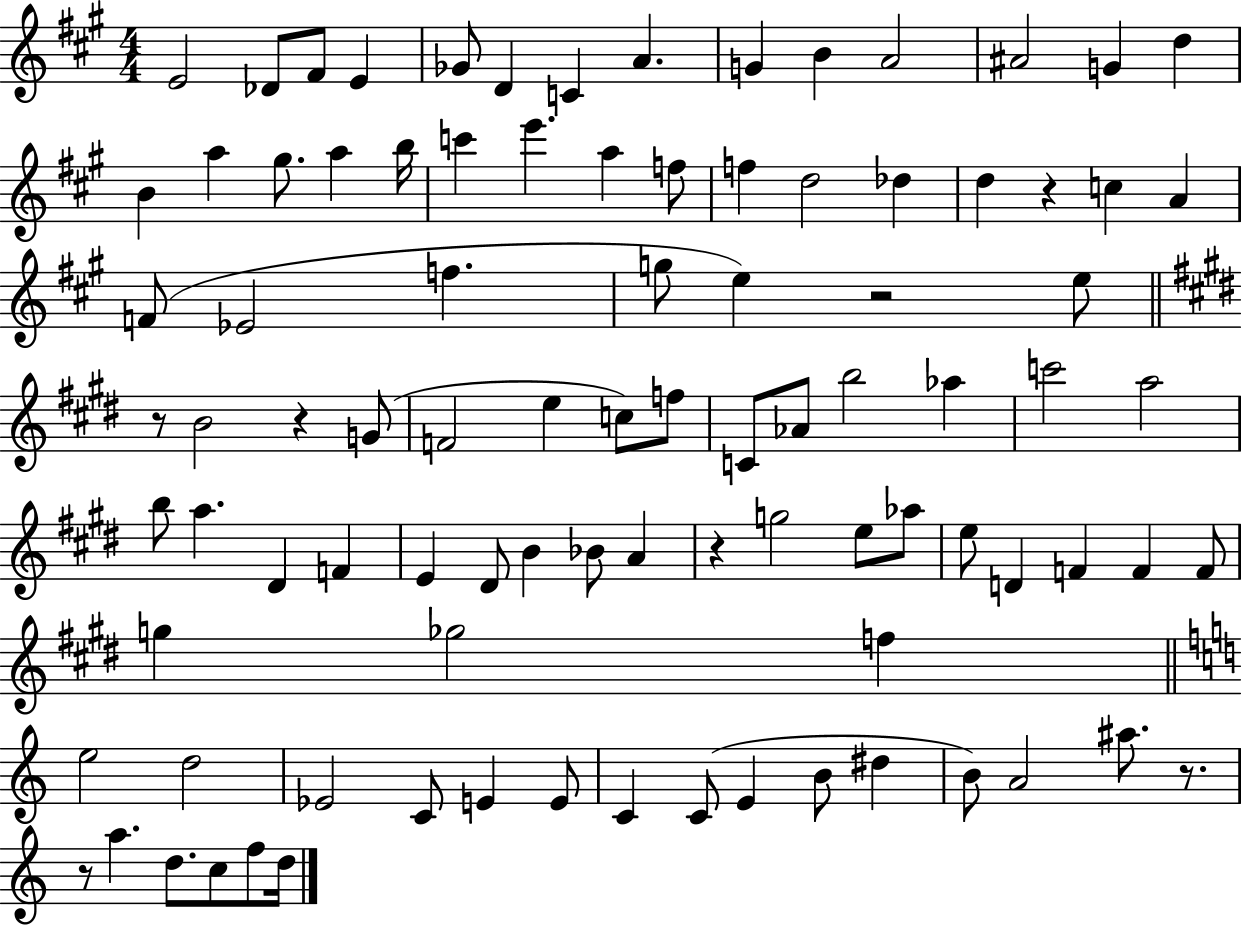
{
  \clef treble
  \numericTimeSignature
  \time 4/4
  \key a \major
  e'2 des'8 fis'8 e'4 | ges'8 d'4 c'4 a'4. | g'4 b'4 a'2 | ais'2 g'4 d''4 | \break b'4 a''4 gis''8. a''4 b''16 | c'''4 e'''4. a''4 f''8 | f''4 d''2 des''4 | d''4 r4 c''4 a'4 | \break f'8( ees'2 f''4. | g''8 e''4) r2 e''8 | \bar "||" \break \key e \major r8 b'2 r4 g'8( | f'2 e''4 c''8) f''8 | c'8 aes'8 b''2 aes''4 | c'''2 a''2 | \break b''8 a''4. dis'4 f'4 | e'4 dis'8 b'4 bes'8 a'4 | r4 g''2 e''8 aes''8 | e''8 d'4 f'4 f'4 f'8 | \break g''4 ges''2 f''4 | \bar "||" \break \key c \major e''2 d''2 | ees'2 c'8 e'4 e'8 | c'4 c'8( e'4 b'8 dis''4 | b'8) a'2 ais''8. r8. | \break r8 a''4. d''8. c''8 f''8 d''16 | \bar "|."
}